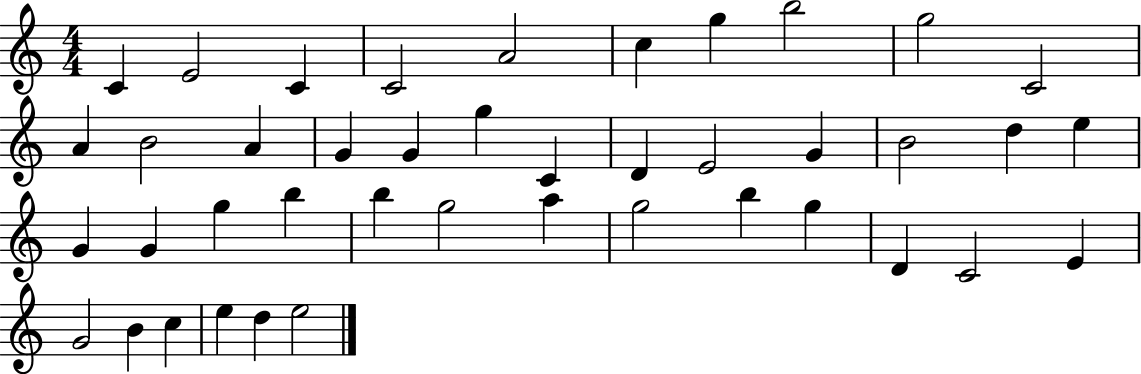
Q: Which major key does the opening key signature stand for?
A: C major